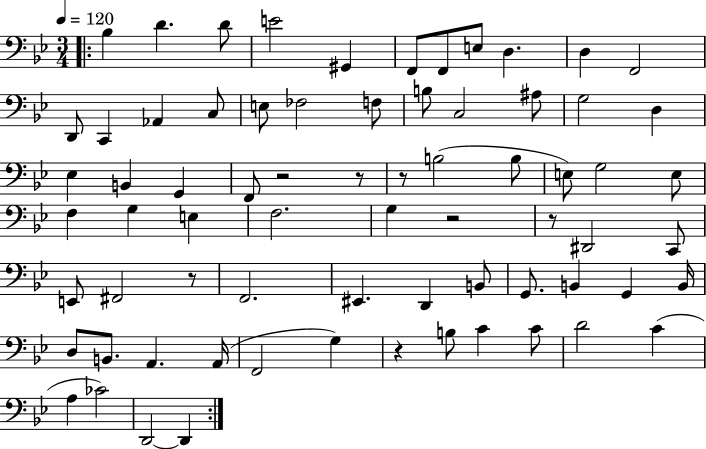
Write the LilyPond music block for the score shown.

{
  \clef bass
  \numericTimeSignature
  \time 3/4
  \key bes \major
  \tempo 4 = 120
  \repeat volta 2 { \bar ".|:" bes4 d'4. d'8 | e'2 gis,4 | f,8 f,8 e8 d4. | d4 f,2 | \break d,8 c,4 aes,4 c8 | e8 fes2 f8 | b8 c2 ais8 | g2 d4 | \break ees4 b,4 g,4 | f,8 r2 r8 | r8 b2( b8 | e8) g2 e8 | \break f4 g4 e4 | f2. | g4 r2 | r8 dis,2 c,8 | \break e,8 fis,2 r8 | f,2. | eis,4. d,4 b,8 | g,8. b,4 g,4 b,16 | \break d8 b,8. a,4. a,16( | f,2 g4) | r4 b8 c'4 c'8 | d'2 c'4( | \break a4 ces'2) | d,2~ d,4 | }
}